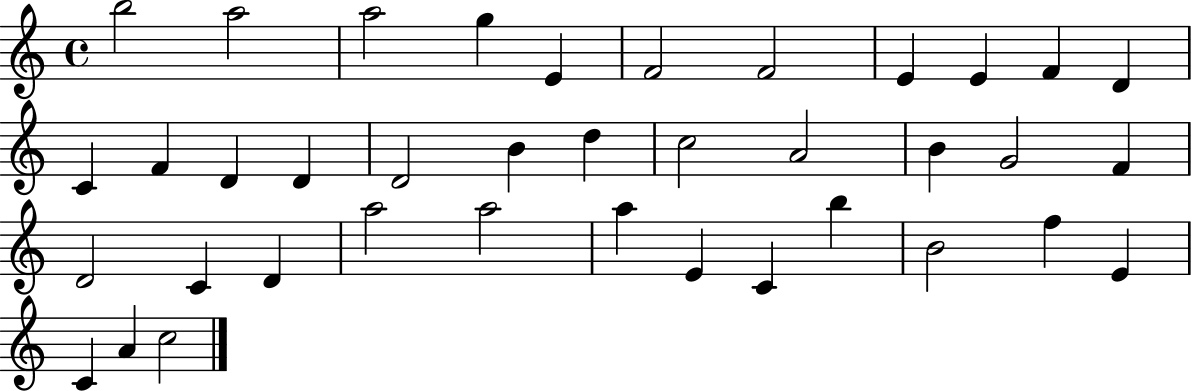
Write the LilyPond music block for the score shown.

{
  \clef treble
  \time 4/4
  \defaultTimeSignature
  \key c \major
  b''2 a''2 | a''2 g''4 e'4 | f'2 f'2 | e'4 e'4 f'4 d'4 | \break c'4 f'4 d'4 d'4 | d'2 b'4 d''4 | c''2 a'2 | b'4 g'2 f'4 | \break d'2 c'4 d'4 | a''2 a''2 | a''4 e'4 c'4 b''4 | b'2 f''4 e'4 | \break c'4 a'4 c''2 | \bar "|."
}